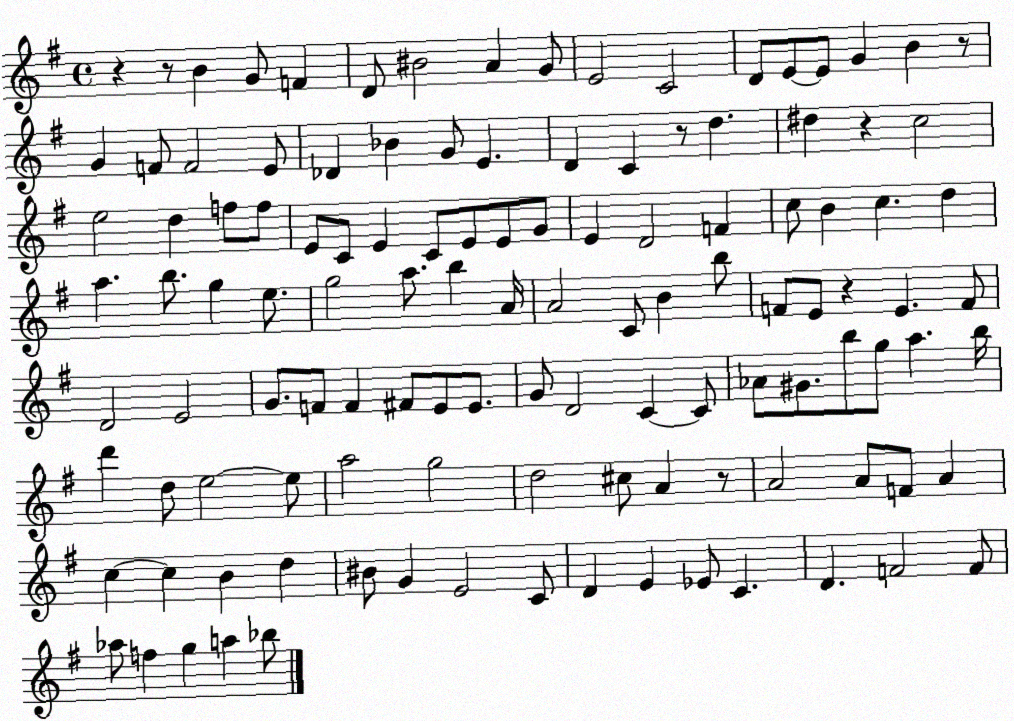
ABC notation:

X:1
T:
M:C
L:1/8
K:G
z2 z B2 G =F2 | D ^B4 A2 G | E4 C4 | D E- E G2 B2 z |
G2 =F =F4 E | _D2 _B2 G E3 | D2 C2 z d3 | ^d2 z2 c4 |
e4 d2 =f =f | E C E2 C E E G | E2 D4 =F2 | c B2 c3 d2 |
a3 b3/2 g2 e3/2 | g4 a3/2 b2 A/2 | A4 C B2 b | =F E z2 E3 =F |
D4 E4 | G3/2 =F =F2 ^F E E3/2 | G D4 C2- C | _A ^G3/2 b =g =a3 b/2 |
d'2 d e4- e | a4 g4 | d4 ^c A2 z | A4 A =F A2 |
c2- c2 B2 d2 | ^B G2 E4 C | D2 E2 _E C3 | D3 =F4 =F |
_a =f2 g2 =a2 _b |]